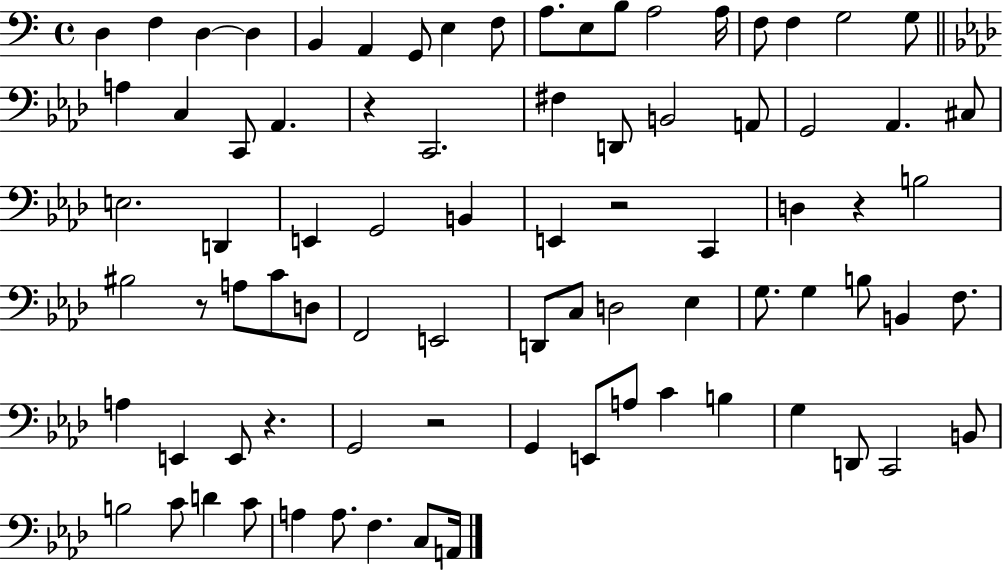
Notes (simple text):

D3/q F3/q D3/q D3/q B2/q A2/q G2/e E3/q F3/e A3/e. E3/e B3/e A3/h A3/s F3/e F3/q G3/h G3/e A3/q C3/q C2/e Ab2/q. R/q C2/h. F#3/q D2/e B2/h A2/e G2/h Ab2/q. C#3/e E3/h. D2/q E2/q G2/h B2/q E2/q R/h C2/q D3/q R/q B3/h B#3/h R/e A3/e C4/e D3/e F2/h E2/h D2/e C3/e D3/h Eb3/q G3/e. G3/q B3/e B2/q F3/e. A3/q E2/q E2/e R/q. G2/h R/h G2/q E2/e A3/e C4/q B3/q G3/q D2/e C2/h B2/e B3/h C4/e D4/q C4/e A3/q A3/e. F3/q. C3/e A2/s